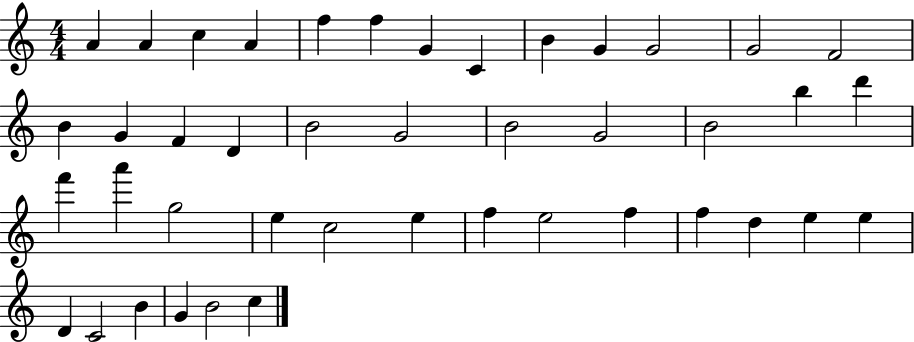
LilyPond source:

{
  \clef treble
  \numericTimeSignature
  \time 4/4
  \key c \major
  a'4 a'4 c''4 a'4 | f''4 f''4 g'4 c'4 | b'4 g'4 g'2 | g'2 f'2 | \break b'4 g'4 f'4 d'4 | b'2 g'2 | b'2 g'2 | b'2 b''4 d'''4 | \break f'''4 a'''4 g''2 | e''4 c''2 e''4 | f''4 e''2 f''4 | f''4 d''4 e''4 e''4 | \break d'4 c'2 b'4 | g'4 b'2 c''4 | \bar "|."
}